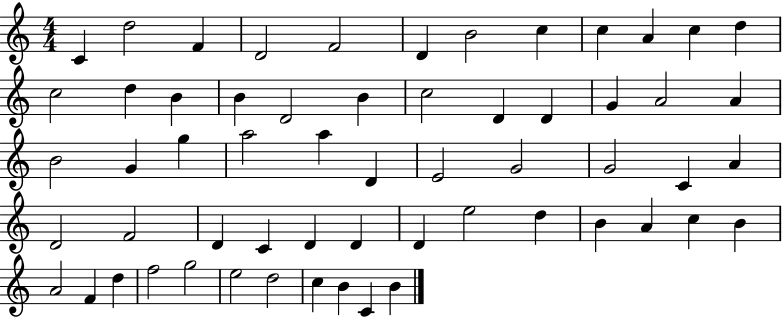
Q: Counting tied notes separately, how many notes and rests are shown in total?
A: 59